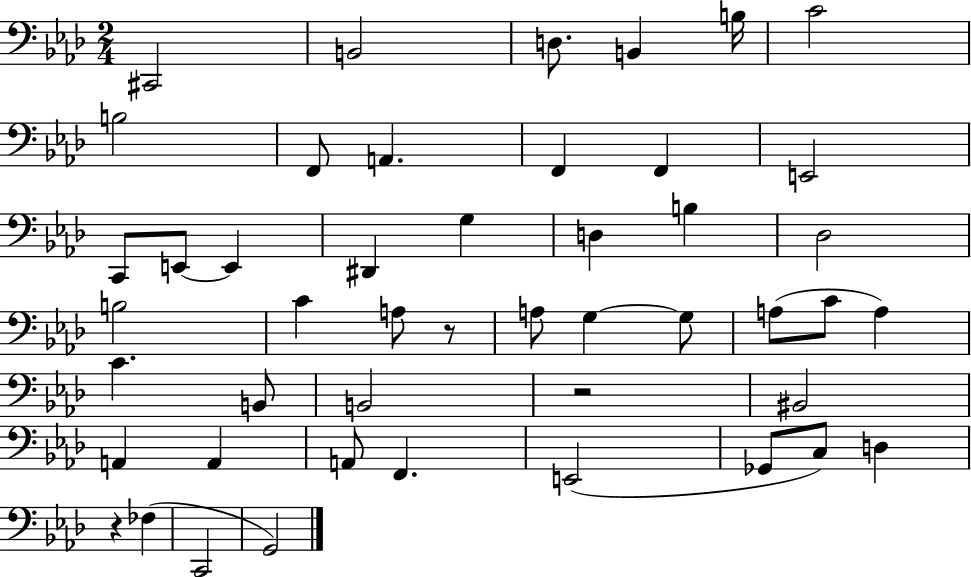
C#2/h B2/h D3/e. B2/q B3/s C4/h B3/h F2/e A2/q. F2/q F2/q E2/h C2/e E2/e E2/q D#2/q G3/q D3/q B3/q Db3/h B3/h C4/q A3/e R/e A3/e G3/q G3/e A3/e C4/e A3/q C4/q. B2/e B2/h R/h B#2/h A2/q A2/q A2/e F2/q. E2/h Gb2/e C3/e D3/q R/q Fb3/q C2/h G2/h